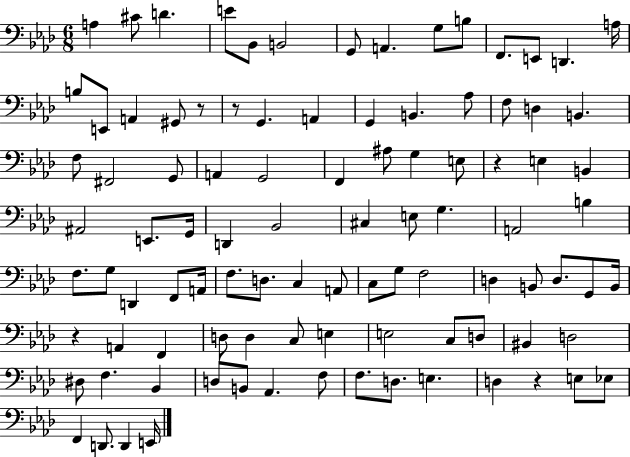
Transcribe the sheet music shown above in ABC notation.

X:1
T:
M:6/8
L:1/8
K:Ab clef=bass
=A,2 ^C =D3 | =E B,, =B,,4 | G,, =A,,3 G, =B, | F,,3/2 =E,, =D,,3 =A,/2 |
=B, =E,, =A,,2 ^G,, z | z G,,3 =A,,2 | G,,2 =B,,3 A, | F, =D,2 =B,,3 |
F, ^F,,4 G,, | =A,,2 G,,4 | F,,2 ^A, G,2 =E, | z2 =E,2 =B,,2 |
^A,,4 =E,,3/2 G,,/2 | =D,,2 B,,4 | ^C,2 =E, G,3 | =A,,4 =B,2 |
F,3/2 G, =D,,2 F,, =A,,/2 | F,3/2 =D,3/2 C,2 =A,, | C, G, F,4 | =D,2 =B,, =D,3/2 G,, =B,,/2 |
z2 =A,,2 F,,2 | =D, =D,2 C, =E,2 | =E,4 C, =D, | ^B,,2 =D,4 |
^D, F,3 B,,2 | =D, =B,, A,,3 F, | F,3/2 =D,3/2 =E,3 | =D,2 z2 =E, _E, |
F,,2 =D,,3/2 =D,,2 =E,,/2 |]